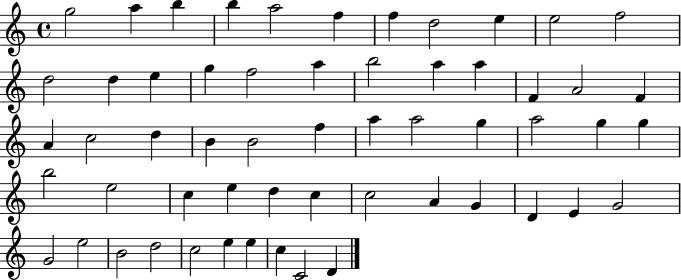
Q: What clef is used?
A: treble